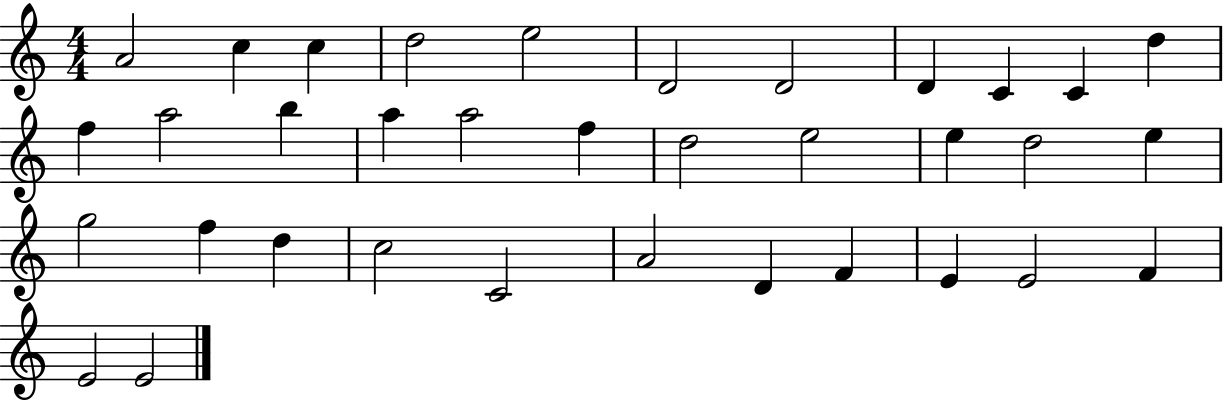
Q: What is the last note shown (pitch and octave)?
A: E4